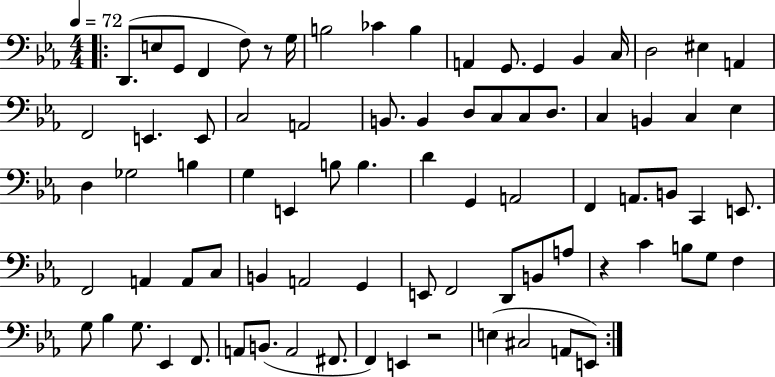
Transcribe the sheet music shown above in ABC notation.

X:1
T:
M:4/4
L:1/8
Q:1/4=72
K:Eb clef=bass
|: (D,,3/2 =E, G,, F,,2 F,) z G,/2 | =B,4 _C2 =B,2 | =A,,2 G,,3/2 G,,2 B,,2 C,/2 | D,4 ^E,2 =A,,2 |
F,,4 =E,,3 =E,, | C,4 =A,,4 | =B,,3/2 =B,,2 D, C, C, D,3/2 | C,2 =B,,2 C,2 E,2 |
D,2 _G,4 =B,2 | G,2 =E,,2 =B, =B,3 | D2 G,,2 =A,,4 | F,,2 =A,,3/2 =B,, C,,2 =E,,3/2 |
F,,4 =A,,2 =A,, C, | =B,,2 =A,,4 G,,2 | =E,, F,,4 D,, =B,, =A, | z2 C2 =B, G, F,2 |
G, B,2 G,3/2 E,,2 F,,3/2 | =A,, (=B,,3/2 =A,,4 ^F,,3/2 | F,,2) =E,,2 z4 | (=E,2 ^C,4 =A,, =E,,) :|